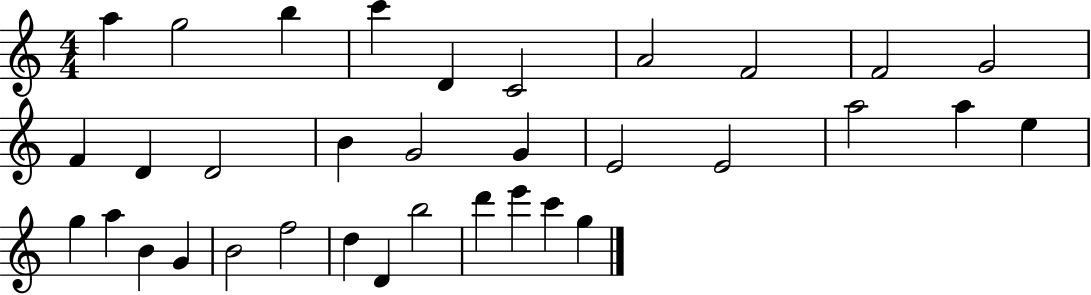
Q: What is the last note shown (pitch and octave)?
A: G5